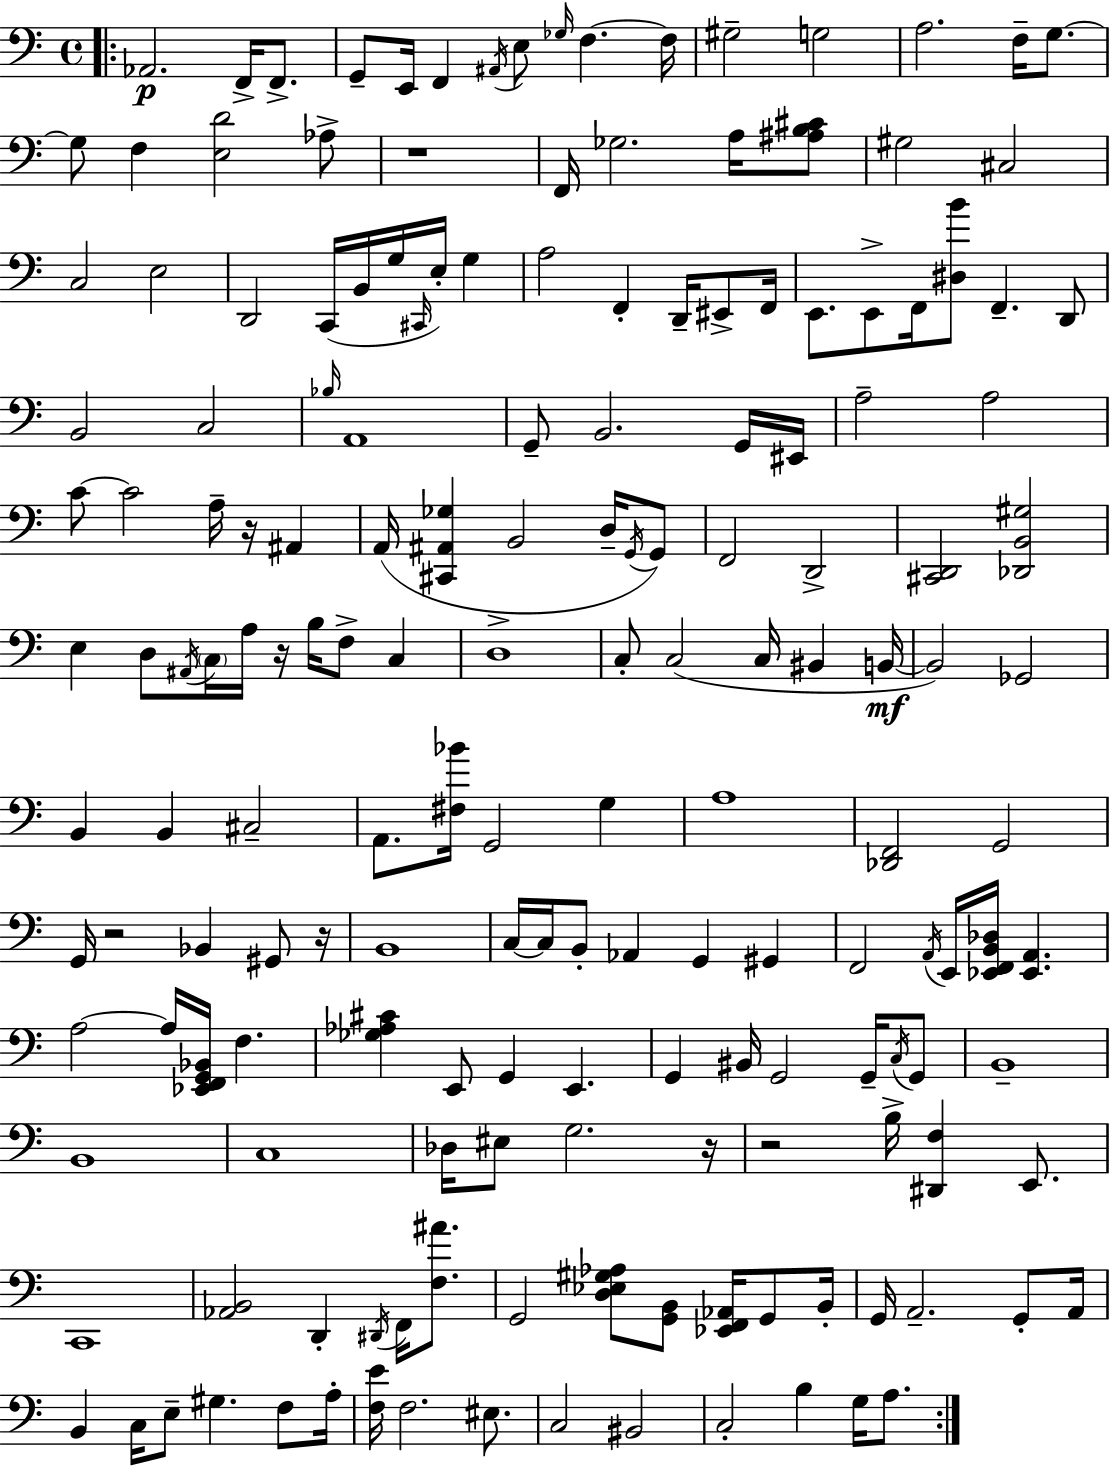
{
  \clef bass
  \time 4/4
  \defaultTimeSignature
  \key a \minor
  \repeat volta 2 { \bar ".|:" aes,2.\p f,16-> f,8.-> | g,8-- e,16 f,4 \acciaccatura { ais,16 } e8 \grace { ges16 } f4.~ f16 | gis2-- g2 | a2. f16-- g8.~ | \break g8 f4 <e d'>2 aes8-> | r1 | f,16 ges2. a16 <ais b cis'>8 | gis2 cis2 | \break c2 e2 | d,2 c,16( b,16 g16 \grace { cis,16 } e16-.) g4 | a2 f,4-. d,16-- eis,8-> f,16 | e,8. e,8-> f,16 <dis b'>8 f,4.-- d,8 | \break b,2 c2 | \grace { bes16 } a,1 | g,8-- b,2. g,16 eis,16 | a2-- a2 | \break c'8~ c'2 a16-- r16 ais,4 | a,16( <cis, ais, ges>4 b,2 d16-- \acciaccatura { g,16 }) g,8 | f,2 d,2-> | <cis, d,>2 <des, b, gis>2 | \break e4 d8 \acciaccatura { ais,16 } \parenthesize c16 a16 r16 b16 f8-> c4 | d1-> | c8-. c2( c16 bis,4 b,16~\mf | b,2) ges,2 | \break b,4 b,4 cis2-- | a,8. <fis bes'>16 g,2 g4 | a1 | <des, f,>2 g,2 | \break g,16 r2 bes,4 gis,8 r16 | b,1 | c16~ c16 b,8-. aes,4 g,4 gis,4 | f,2 \acciaccatura { a,16 } e,16 <ees, f, b, des>16 <ees, a,>4. | \break a2~ a16 <ees, f, g, bes,>16 f4. | <ges aes cis'>4 e,8 g,4 e,4. | g,4 bis,16 g,2 g,16-- \acciaccatura { c16 } g,8 | b,1-- | \break b,1 | c1 | des16 eis8 g2. r16 | r2 b16-> <dis, f>4 e,8. | \break c,1 | <aes, b,>2 d,4-. \acciaccatura { dis,16 } f,16 <f ais'>8. | g,2 <d ees gis aes>8 <g, b,>8 <ees, f, aes,>16 g,8 b,16-. | g,16 a,2.-- g,8-. a,16 | \break b,4 c16 e8-- gis4. f8 a16-. | <f e'>16 f2. eis8. | c2 bis,2 | c2-. b4 g16 a8. | \break }
}